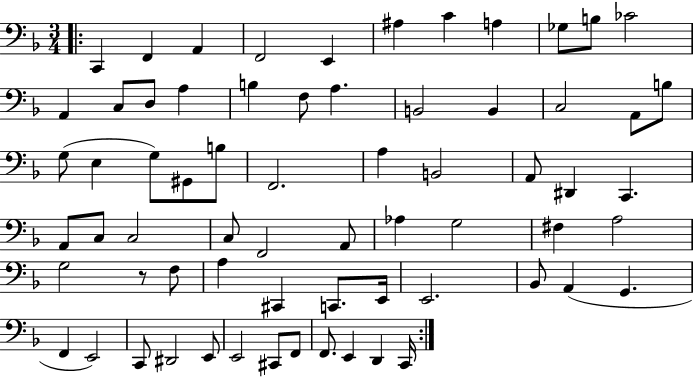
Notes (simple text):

C2/q F2/q A2/q F2/h E2/q A#3/q C4/q A3/q Gb3/e B3/e Cb4/h A2/q C3/e D3/e A3/q B3/q F3/e A3/q. B2/h B2/q C3/h A2/e B3/e G3/e E3/q G3/e G#2/e B3/e F2/h. A3/q B2/h A2/e D#2/q C2/q. A2/e C3/e C3/h C3/e F2/h A2/e Ab3/q G3/h F#3/q A3/h G3/h R/e F3/e A3/q C#2/q C2/e. E2/s E2/h. Bb2/e A2/q G2/q. F2/q E2/h C2/e D#2/h E2/e E2/h C#2/e F2/e F2/e. E2/q D2/q C2/s